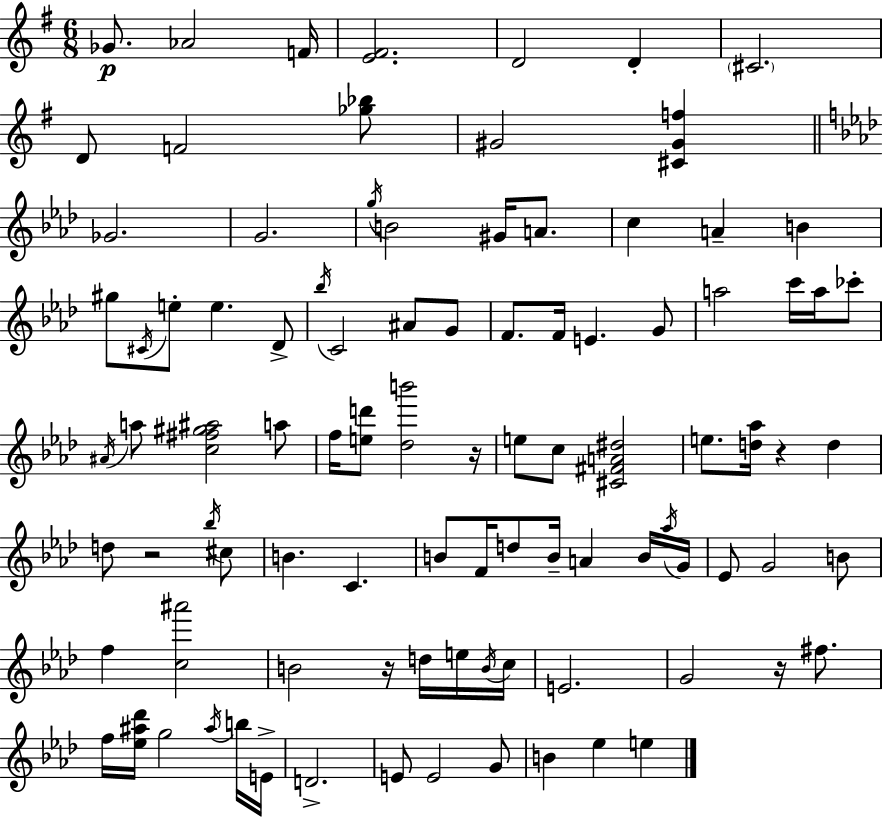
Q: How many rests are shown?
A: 5